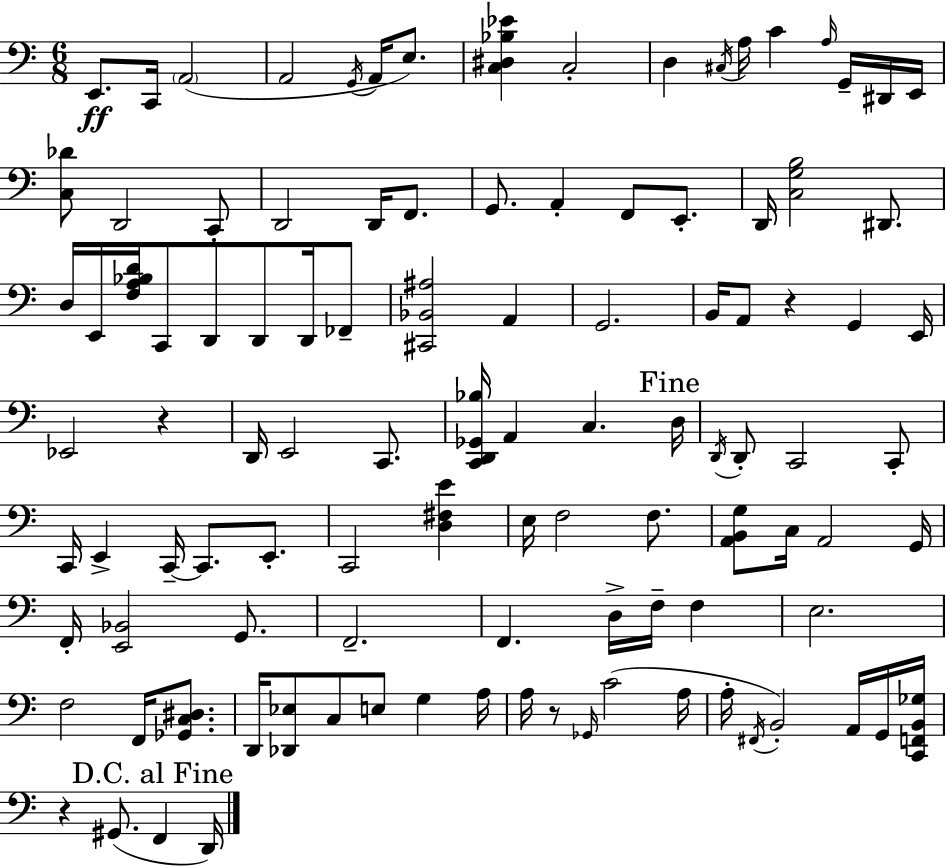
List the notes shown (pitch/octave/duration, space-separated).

E2/e. C2/s A2/h A2/h {G2/s} A2/s E3/e. [C3,D#3,Bb3,Eb4]/q C3/h D3/q {C#3/s} A3/s C4/q {A3/s} G2/s D#2/s E2/s [C3,Db4]/e D2/h C2/e D2/h D2/s F2/e. G2/e. A2/q F2/e E2/e. D2/s [C3,G3,B3]/h D#2/e. D3/s E2/s [F3,A3,Bb3,D4]/s C2/e D2/e D2/e D2/s Fb2/e [C#2,Bb2,A#3]/h A2/q G2/h. B2/s A2/e R/q G2/q E2/s Eb2/h R/q D2/s E2/h C2/e. [C2,D2,Gb2,Bb3]/s A2/q C3/q. D3/s {D2/s} D2/e C2/h C2/e C2/s E2/q C2/s C2/e. E2/e. C2/h [D3,F#3,E4]/q E3/s F3/h F3/e. [A2,B2,G3]/e C3/s A2/h G2/s F2/s [E2,Bb2]/h G2/e. F2/h. F2/q. D3/s F3/s F3/q E3/h. F3/h F2/s [Gb2,C3,D#3]/e. D2/s [Db2,Eb3]/e C3/e E3/e G3/q A3/s A3/s R/e {Gb2/s} C4/h A3/s A3/s {F#2/s} B2/h A2/s G2/s [C2,F2,B2,Gb3]/s R/q G#2/e. F2/q D2/s